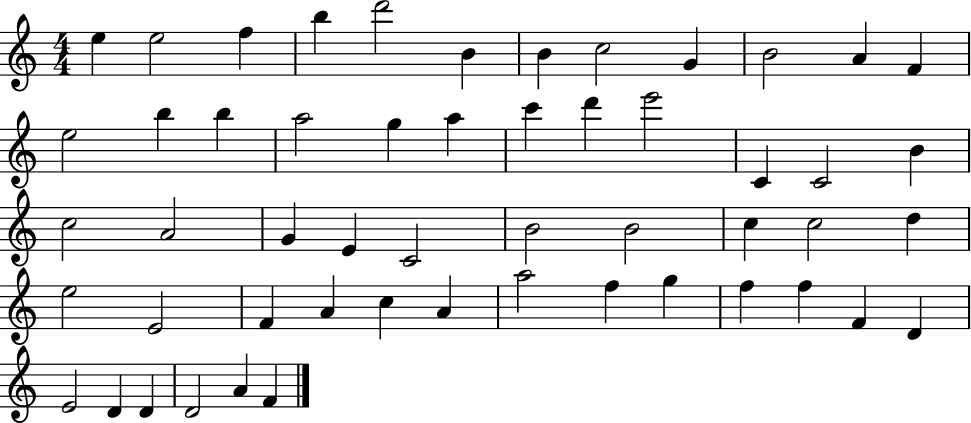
{
  \clef treble
  \numericTimeSignature
  \time 4/4
  \key c \major
  e''4 e''2 f''4 | b''4 d'''2 b'4 | b'4 c''2 g'4 | b'2 a'4 f'4 | \break e''2 b''4 b''4 | a''2 g''4 a''4 | c'''4 d'''4 e'''2 | c'4 c'2 b'4 | \break c''2 a'2 | g'4 e'4 c'2 | b'2 b'2 | c''4 c''2 d''4 | \break e''2 e'2 | f'4 a'4 c''4 a'4 | a''2 f''4 g''4 | f''4 f''4 f'4 d'4 | \break e'2 d'4 d'4 | d'2 a'4 f'4 | \bar "|."
}